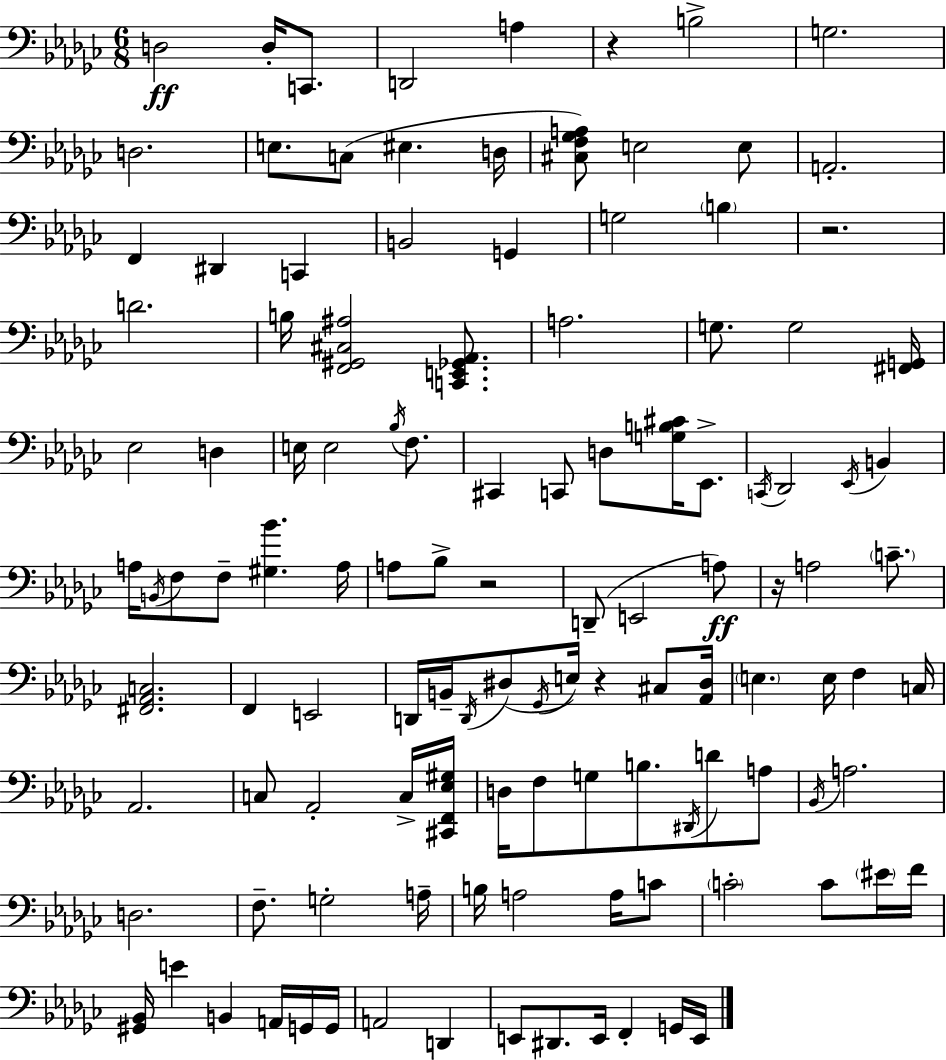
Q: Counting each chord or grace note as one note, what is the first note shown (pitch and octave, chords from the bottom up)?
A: D3